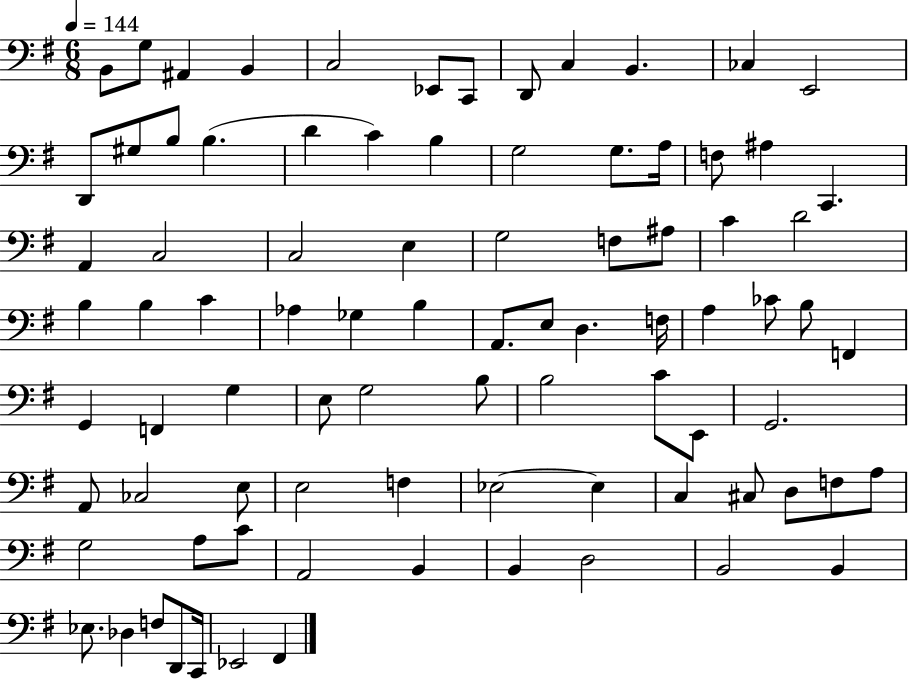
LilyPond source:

{
  \clef bass
  \numericTimeSignature
  \time 6/8
  \key g \major
  \tempo 4 = 144
  b,8 g8 ais,4 b,4 | c2 ees,8 c,8 | d,8 c4 b,4. | ces4 e,2 | \break d,8 gis8 b8 b4.( | d'4 c'4) b4 | g2 g8. a16 | f8 ais4 c,4. | \break a,4 c2 | c2 e4 | g2 f8 ais8 | c'4 d'2 | \break b4 b4 c'4 | aes4 ges4 b4 | a,8. e8 d4. f16 | a4 ces'8 b8 f,4 | \break g,4 f,4 g4 | e8 g2 b8 | b2 c'8 e,8 | g,2. | \break a,8 ces2 e8 | e2 f4 | ees2~ ees4 | c4 cis8 d8 f8 a8 | \break g2 a8 c'8 | a,2 b,4 | b,4 d2 | b,2 b,4 | \break ees8. des4 f8 d,8 c,16 | ees,2 fis,4 | \bar "|."
}